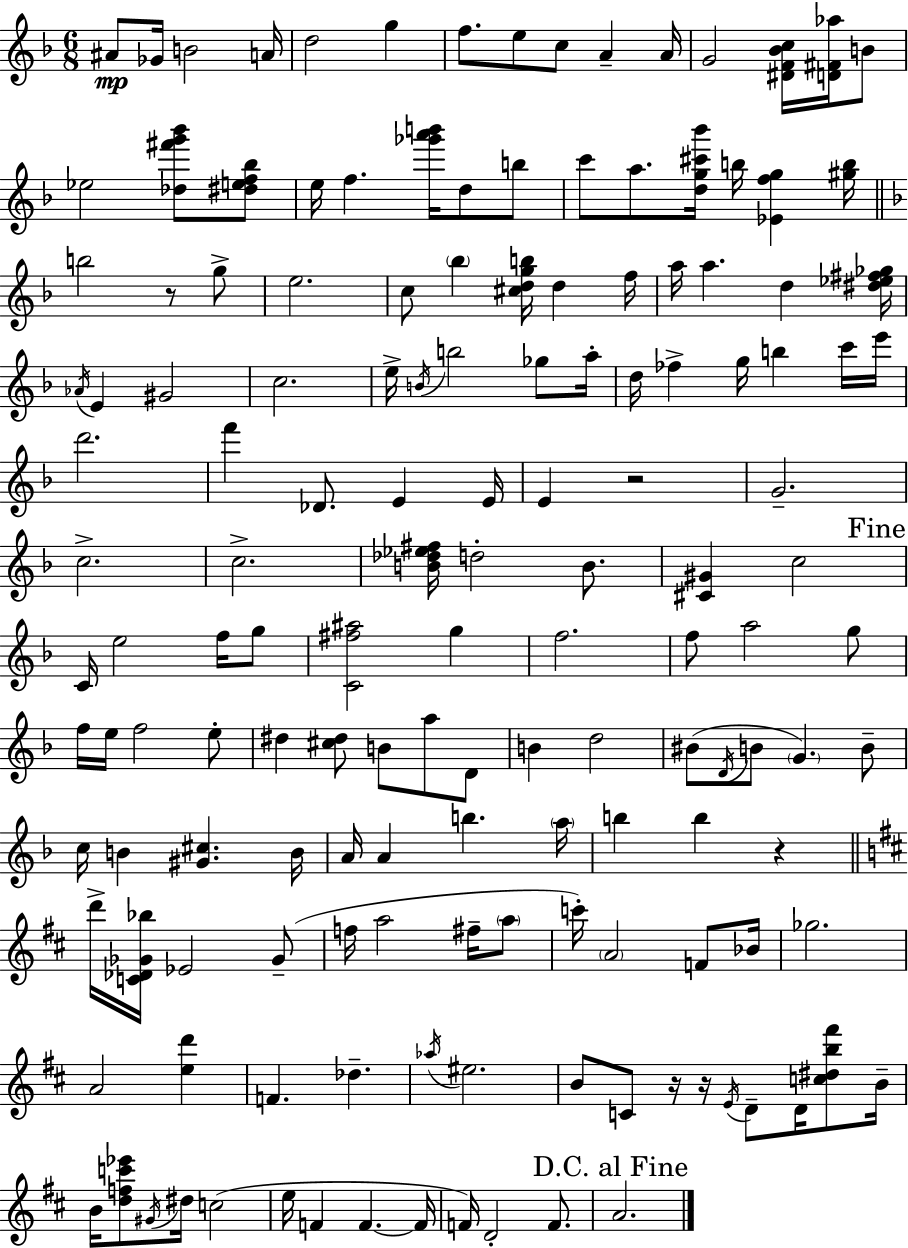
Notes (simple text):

A#4/e Gb4/s B4/h A4/s D5/h G5/q F5/e. E5/e C5/e A4/q A4/s G4/h [D#4,F4,Bb4,C5]/s [D4,F#4,Ab5]/s B4/e Eb5/h [Db5,F#6,G6,Bb6]/e [D#5,E5,F5,Bb5]/e E5/s F5/q. [Gb6,A6,B6]/s D5/e B5/e C6/e A5/e. [D5,G5,C#6,Bb6]/s B5/s [Eb4,F5,G5]/q [G#5,B5]/s B5/h R/e G5/e E5/h. C5/e Bb5/q [C#5,D5,G5,B5]/s D5/q F5/s A5/s A5/q. D5/q [D#5,Eb5,F#5,Gb5]/s {Ab4/s} E4/q G#4/h C5/h. E5/s {B4/s} B5/h Gb5/e A5/s D5/s Fb5/q G5/s B5/q C6/s E6/s D6/h. F6/q Db4/e. E4/q E4/s E4/q R/h G4/h. C5/h. C5/h. [B4,Db5,Eb5,F#5]/s D5/h B4/e. [C#4,G#4]/q C5/h C4/s E5/h F5/s G5/e [C4,F#5,A#5]/h G5/q F5/h. F5/e A5/h G5/e F5/s E5/s F5/h E5/e D#5/q [C#5,D#5]/e B4/e A5/e D4/e B4/q D5/h B#4/e {D4/s} B4/e G4/q. B4/e C5/s B4/q [G#4,C#5]/q. B4/s A4/s A4/q B5/q. A5/s B5/q B5/q R/q D6/s [C4,Db4,Gb4,Bb5]/s Eb4/h Gb4/e F5/s A5/h F#5/s A5/e C6/s A4/h F4/e Bb4/s Gb5/h. A4/h [E5,D6]/q F4/q. Db5/q. {Ab5/s} E#5/h. B4/e C4/e R/s R/s {E4/s} D4/e D4/s [C5,D#5,B5,F#6]/e B4/s B4/s [D5,F5,C6,Eb6]/e {G#4/s} D#5/s C5/h E5/s F4/q F4/q. F4/s F4/s D4/h F4/e. A4/h.